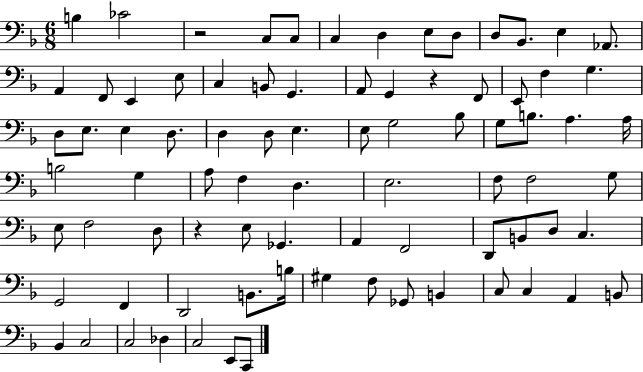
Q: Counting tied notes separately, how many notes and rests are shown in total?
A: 82